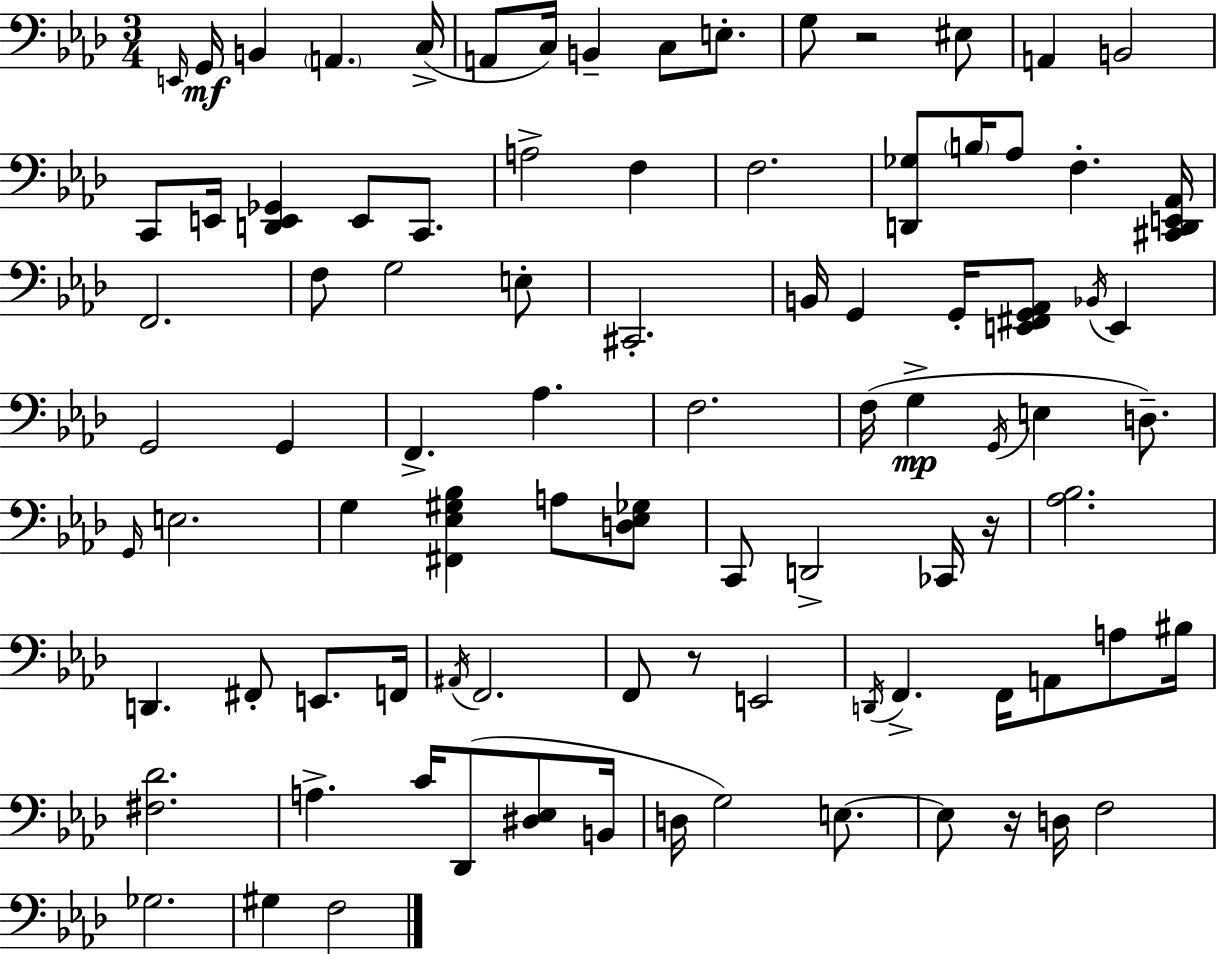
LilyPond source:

{
  \clef bass
  \numericTimeSignature
  \time 3/4
  \key aes \major
  \grace { e,16 }\mf g,16 b,4 \parenthesize a,4. c16->( | a,8 c16) b,4-- c8 e8.-. | g8 r2 eis8 | a,4 b,2 | \break c,8 e,16 <d, e, ges,>4 e,8 c,8. | a2-> f4 | f2. | <d, ges>8 \parenthesize b16 aes8 f4.-. <cis, d, e, aes,>16 | \break f,2. | f8 g2 e8-. | cis,2.-. | b,16 g,4 g,16-. <e, fis, g, aes,>8 \acciaccatura { bes,16 } e,4 | \break g,2 g,4 | f,4.-> aes4. | f2. | f16( g4->\mp \acciaccatura { g,16 } e4 d8.--) | \break \grace { g,16 } e2. | g4 <fis, ees gis bes>4 a8 <d ees ges>8 | c,8 d,2-> ces,16 r16 | <aes bes>2. | \break d,4. fis,8-. e,8. f,16 | \acciaccatura { ais,16 } f,2. | f,8 r8 e,2 | \acciaccatura { d,16 } f,4.-> f,16 a,8 a8 bis16 | \break <fis des'>2. | a4.-> c'16 des,8( <dis ees>8 b,16 | d16 g2) e8.~ | e8 r16 d16 f2 | \break ges2. | gis4 f2 | \bar "|."
}